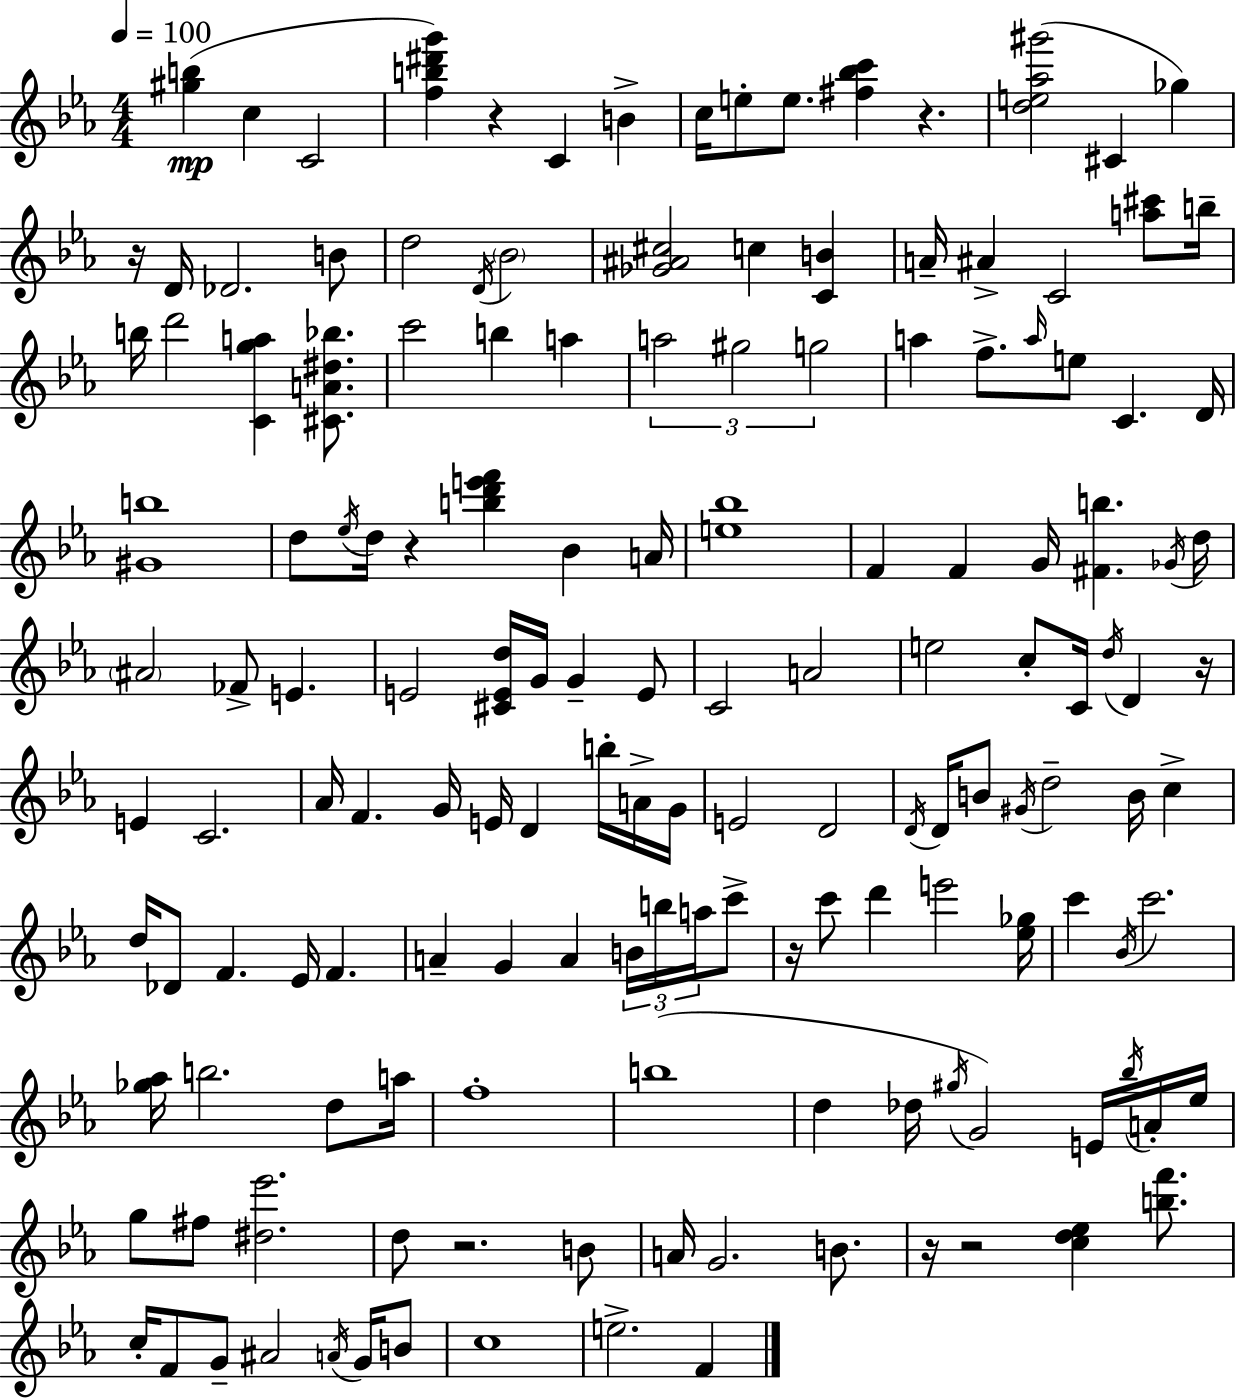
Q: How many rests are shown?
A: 9